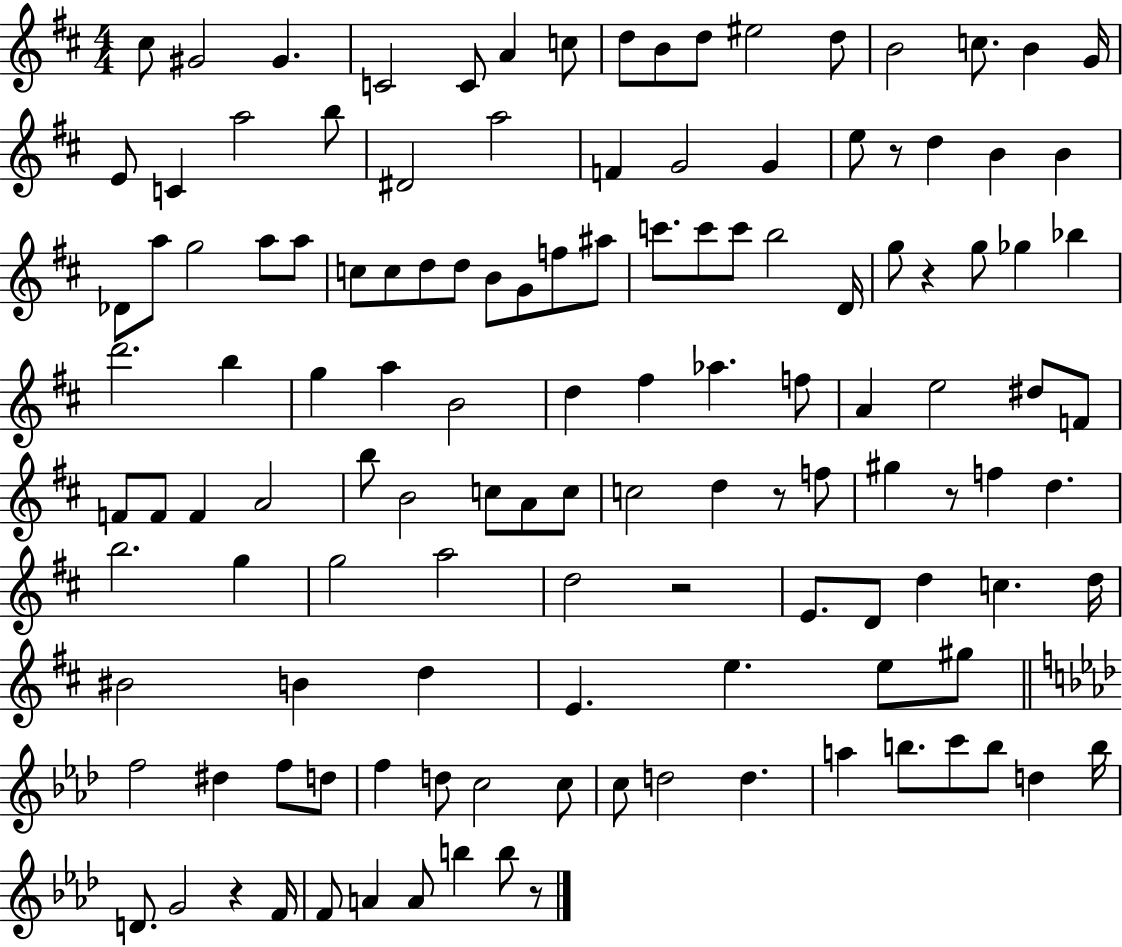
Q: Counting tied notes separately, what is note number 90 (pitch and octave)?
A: B#4